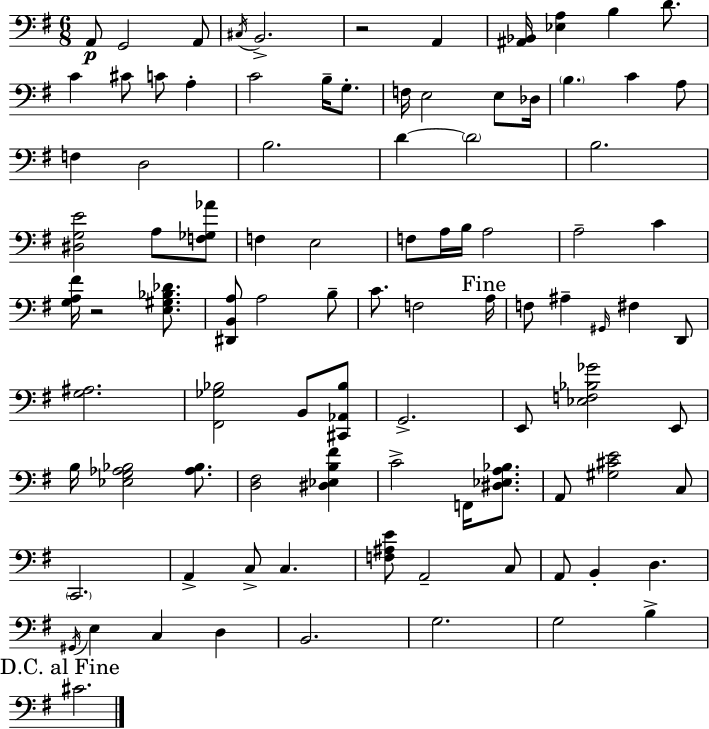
X:1
T:
M:6/8
L:1/8
K:Em clef=bass
!p!A,, G,,4 A,, | {/^C,/2} !accent!B,,6 | z4 A,,2 | [^A,,_B,,]/2 [_E,=A,]2 =B,2 D3/2 |
C2 ^C =C .A,2 | C4 !tenuto!B,/2 .G,3/2 | =F,/2 E,4 E, _D,/2 | B,3 C2 A, |
=F,2 D,4 | B,6 | D2- D4 | B,6 |
[^D,G,E]4 A, [=F,_G,_A] | =F,2 E,4 | =F, A,/2 B,/2 A,4 | !tenuto!A,4 C2 |
[G,A,F]/2 z4 [E,^G,_B,_D]3/2 | [^D,,B,,A,] A,4 !tenuto!B, | C3/2 =F,4 A,/2 "^Fine"| =F, !tenuto!^A,2 {^G,,/2} ^F,2 D,, |
[G,^A,]6 | [F,,_G,_B,]4 =B,, [^C,,_A,,_B,] | !accent!G,,6 | E,, [_E,=F,_B,_G]4 =E,, |
B,/2 [_E,G,_A,_B,]4 [_A,_B,]3/2 | [D,F,]4 [^D,_E,B,F]2 | !accent!C4 =F,,/2 [^D,_E,A,_B,]3/2 | A,, [^G,^CE]4 =C, |
C,,6 | !accent!A,,2 !accent!C, C,3 | [=F,^A,E] !tenuto!=A,,4 C, | A,, .B,,2 D,3 |
{/^G,,/2} E,2 C,2 D,2 | B,,6 | G,6 | G,4 !accent!B,2 |
^C6 "^D.C. al Fine"|]